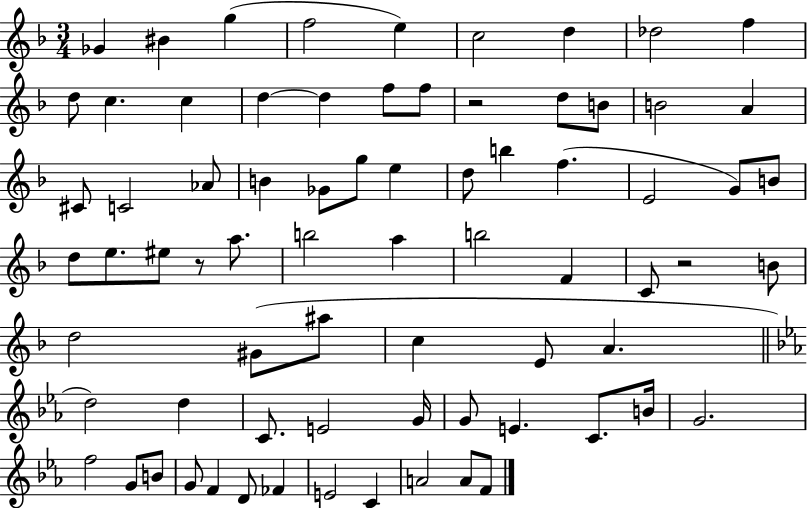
Gb4/q B#4/q G5/q F5/h E5/q C5/h D5/q Db5/h F5/q D5/e C5/q. C5/q D5/q D5/q F5/e F5/e R/h D5/e B4/e B4/h A4/q C#4/e C4/h Ab4/e B4/q Gb4/e G5/e E5/q D5/e B5/q F5/q. E4/h G4/e B4/e D5/e E5/e. E#5/e R/e A5/e. B5/h A5/q B5/h F4/q C4/e R/h B4/e D5/h G#4/e A#5/e C5/q E4/e A4/q. D5/h D5/q C4/e. E4/h G4/s G4/e E4/q. C4/e. B4/s G4/h. F5/h G4/e B4/e G4/e F4/q D4/e Fb4/q E4/h C4/q A4/h A4/e F4/e